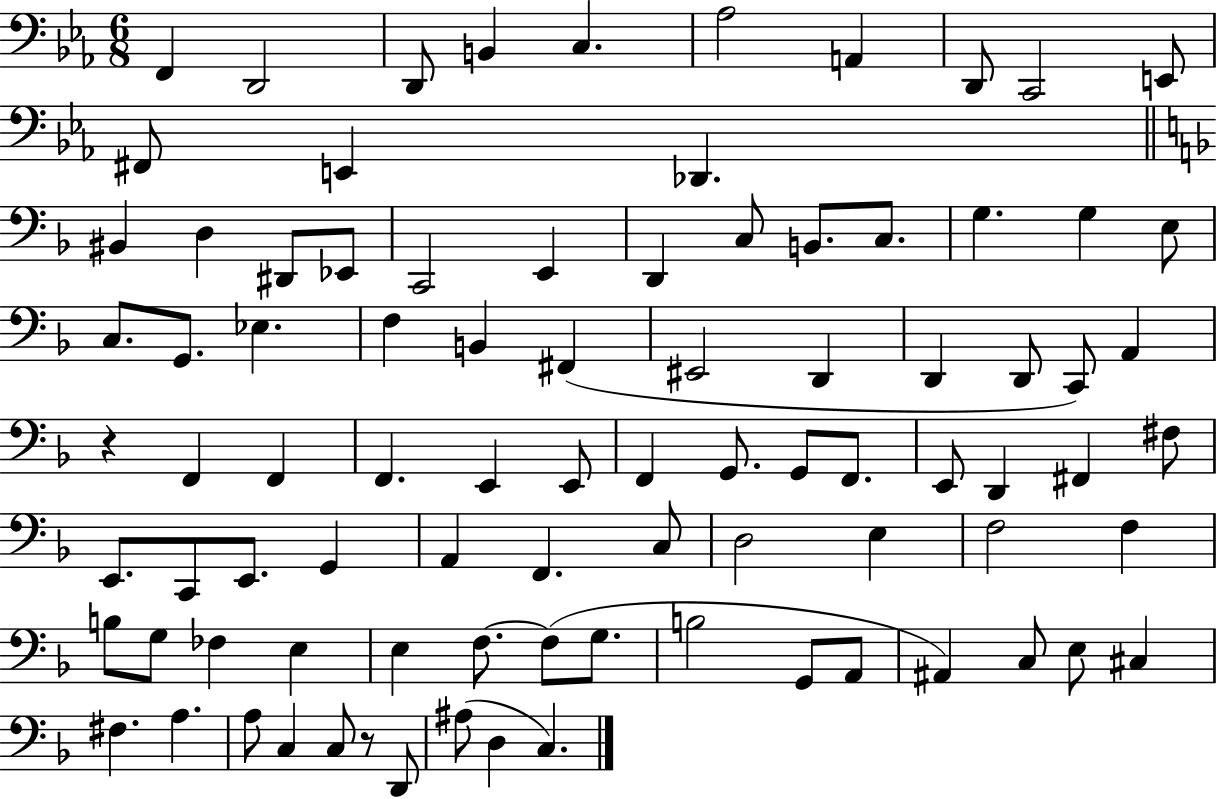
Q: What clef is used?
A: bass